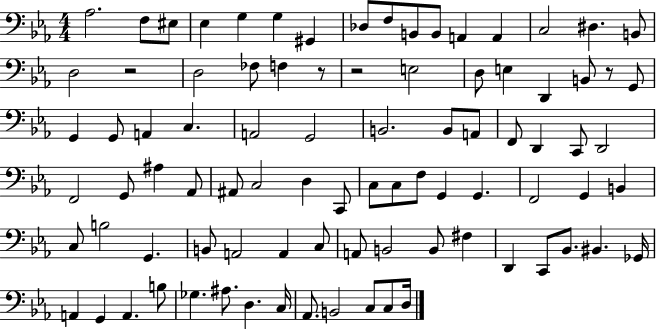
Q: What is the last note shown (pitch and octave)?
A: D3